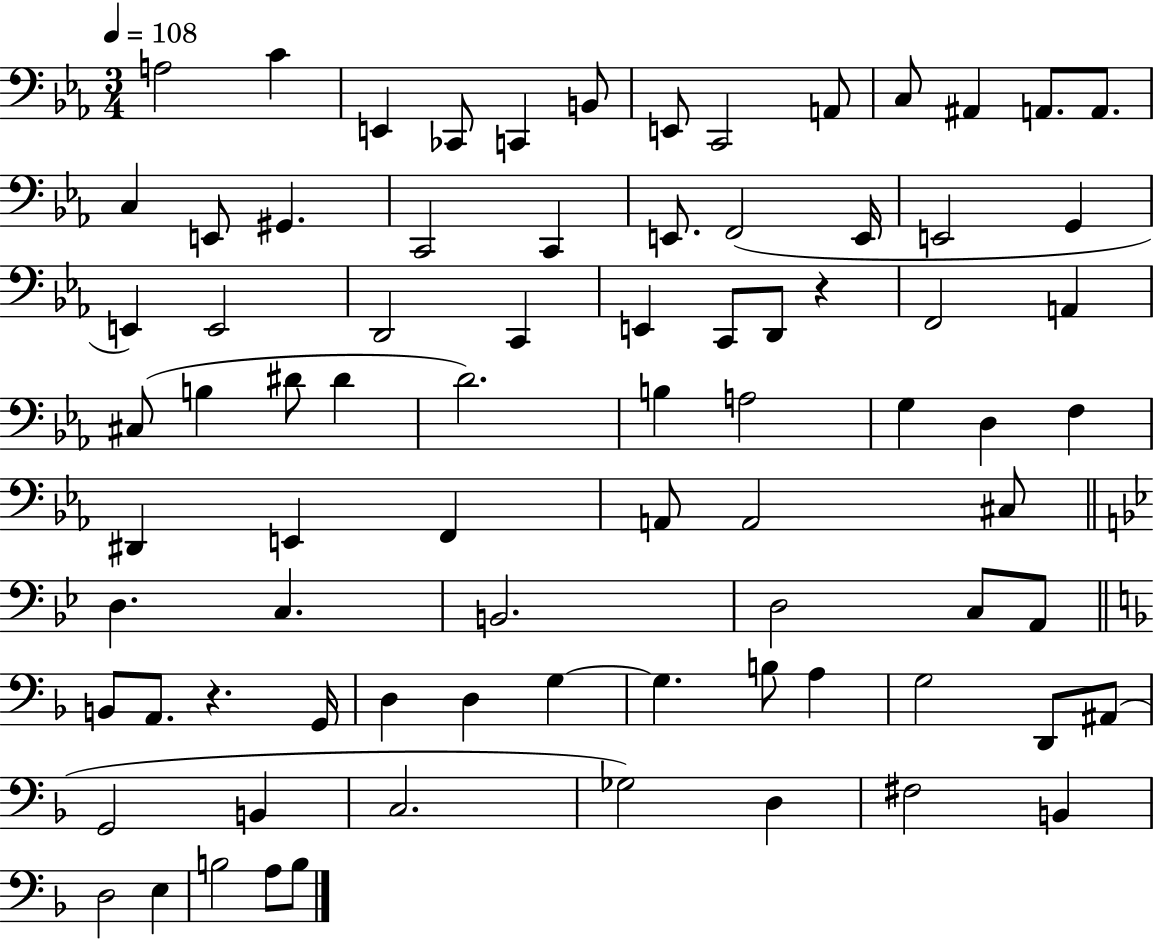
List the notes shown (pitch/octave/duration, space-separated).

A3/h C4/q E2/q Cb2/e C2/q B2/e E2/e C2/h A2/e C3/e A#2/q A2/e. A2/e. C3/q E2/e G#2/q. C2/h C2/q E2/e. F2/h E2/s E2/h G2/q E2/q E2/h D2/h C2/q E2/q C2/e D2/e R/q F2/h A2/q C#3/e B3/q D#4/e D#4/q D4/h. B3/q A3/h G3/q D3/q F3/q D#2/q E2/q F2/q A2/e A2/h C#3/e D3/q. C3/q. B2/h. D3/h C3/e A2/e B2/e A2/e. R/q. G2/s D3/q D3/q G3/q G3/q. B3/e A3/q G3/h D2/e A#2/e G2/h B2/q C3/h. Gb3/h D3/q F#3/h B2/q D3/h E3/q B3/h A3/e B3/e